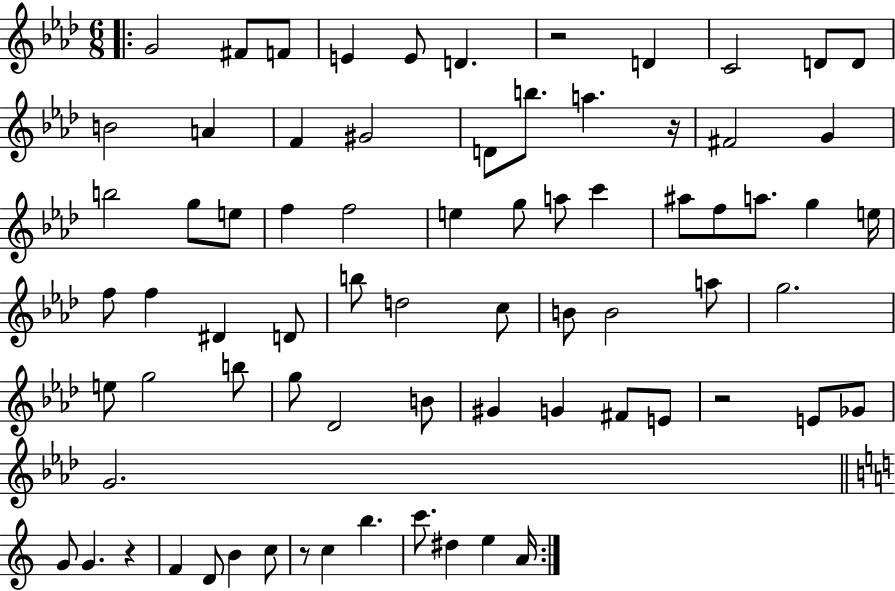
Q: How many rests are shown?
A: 5